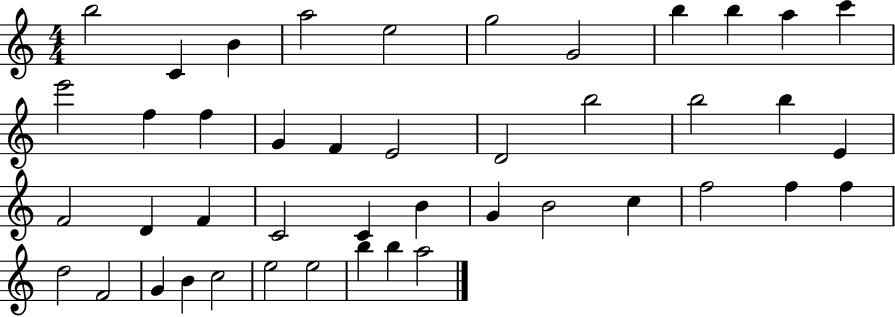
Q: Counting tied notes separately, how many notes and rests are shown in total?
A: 44